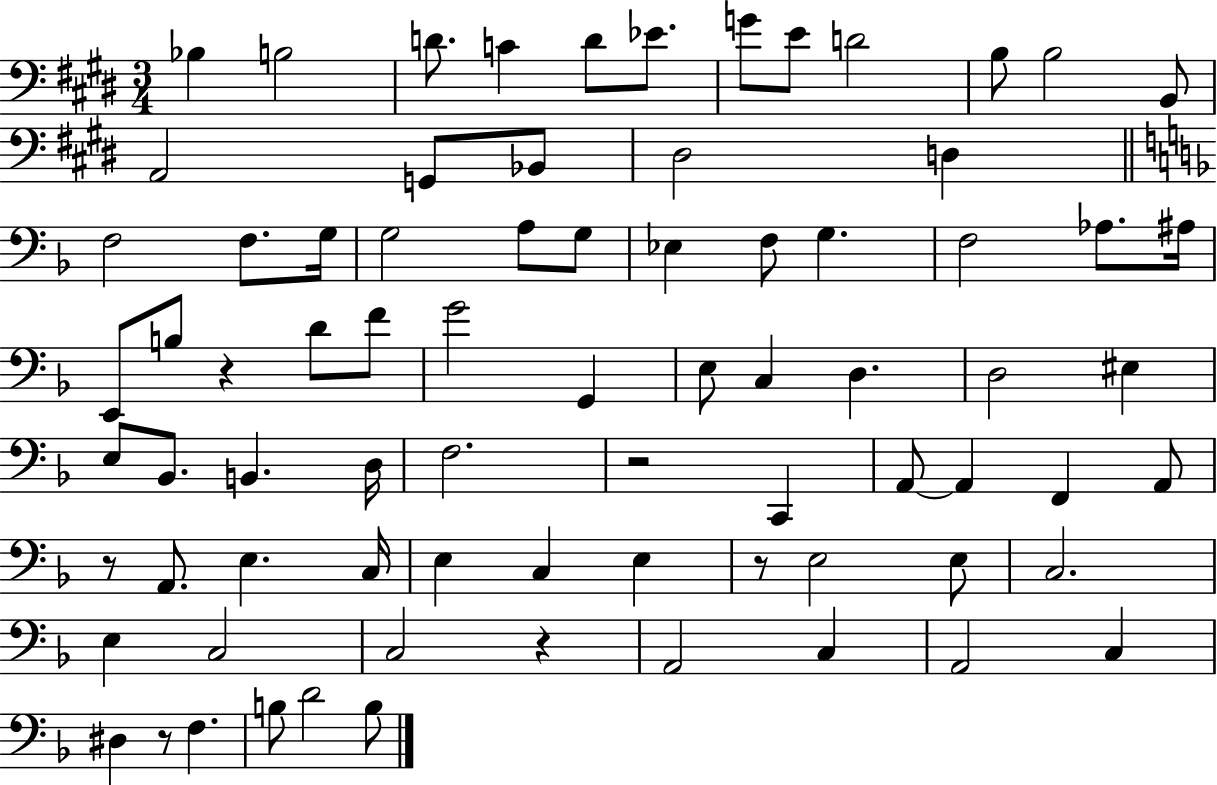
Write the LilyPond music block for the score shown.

{
  \clef bass
  \numericTimeSignature
  \time 3/4
  \key e \major
  bes4 b2 | d'8. c'4 d'8 ees'8. | g'8 e'8 d'2 | b8 b2 b,8 | \break a,2 g,8 bes,8 | dis2 d4 | \bar "||" \break \key f \major f2 f8. g16 | g2 a8 g8 | ees4 f8 g4. | f2 aes8. ais16 | \break e,8 b8 r4 d'8 f'8 | g'2 g,4 | e8 c4 d4. | d2 eis4 | \break e8 bes,8. b,4. d16 | f2. | r2 c,4 | a,8~ a,4 f,4 a,8 | \break r8 a,8. e4. c16 | e4 c4 e4 | r8 e2 e8 | c2. | \break e4 c2 | c2 r4 | a,2 c4 | a,2 c4 | \break dis4 r8 f4. | b8 d'2 b8 | \bar "|."
}